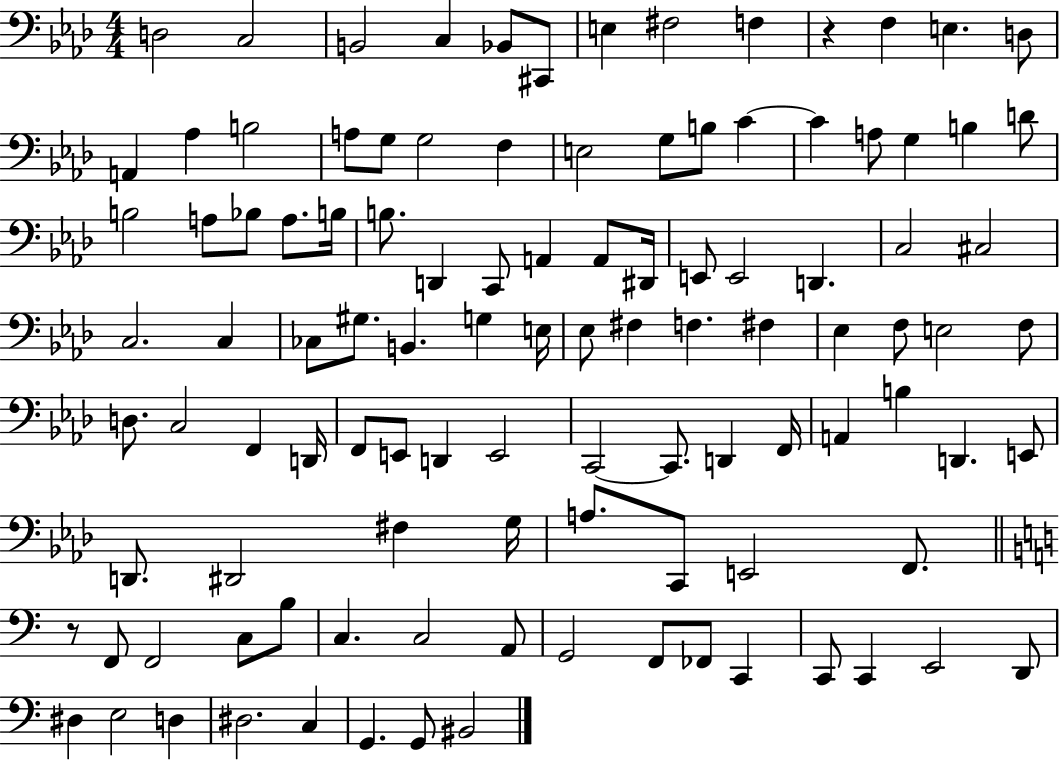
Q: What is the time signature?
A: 4/4